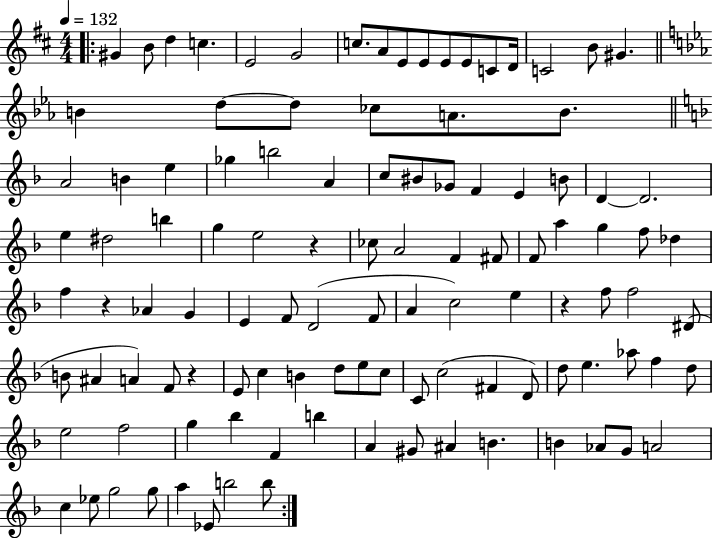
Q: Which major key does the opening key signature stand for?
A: D major